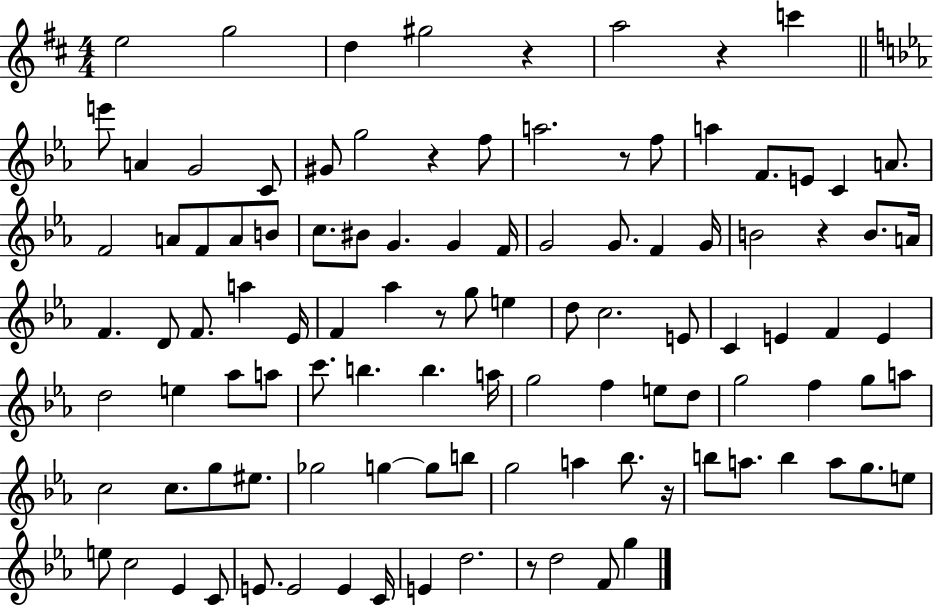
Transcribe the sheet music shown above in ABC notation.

X:1
T:
M:4/4
L:1/8
K:D
e4 g4 | d2 ^g4 z2 | a4 z2 =c'2 ||
K:Cm
=e' =A2 G4 C | ^G =g4 z2 f | =a6 z f | =a2 F3/2 =E C2 =A3/2 |
F4 =A F =A =B | c3/2 ^B G3 G2 F/2 | G4 G3/2 F2 G/2 | =B4 z2 =B3/2 =A/2 |
F3 D F3/2 =a2 E/2 | F2 a2 z g =e2 | d c6 =E | C2 =E2 F2 =E2 |
d4 =e2 a =a | c'3/2 =b3 =b3 =a/2 | g4 f2 =e d | g4 f2 g =a |
c4 c3/2 g ^e3/2 | _g4 =g2- =g =b | g4 =a2 b3/2 z/2 | =b =a3/2 =b2 =a g3/2 =e |
=e c4 _E2 C | =E3/2 =E4 =E2 C/2 | =E2 d6 | z d4 F g2 |]